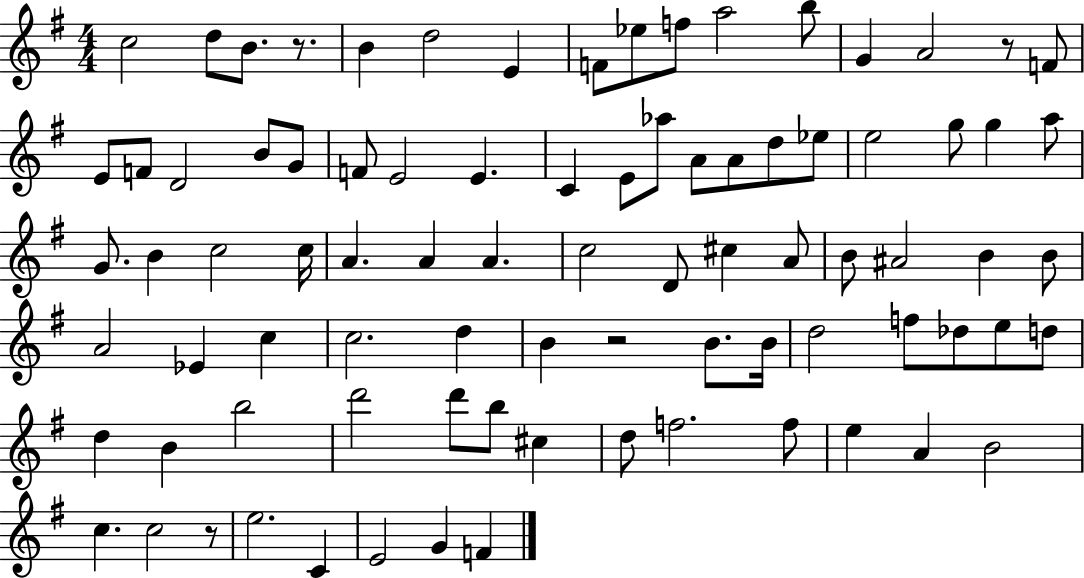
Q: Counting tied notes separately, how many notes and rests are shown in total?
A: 85